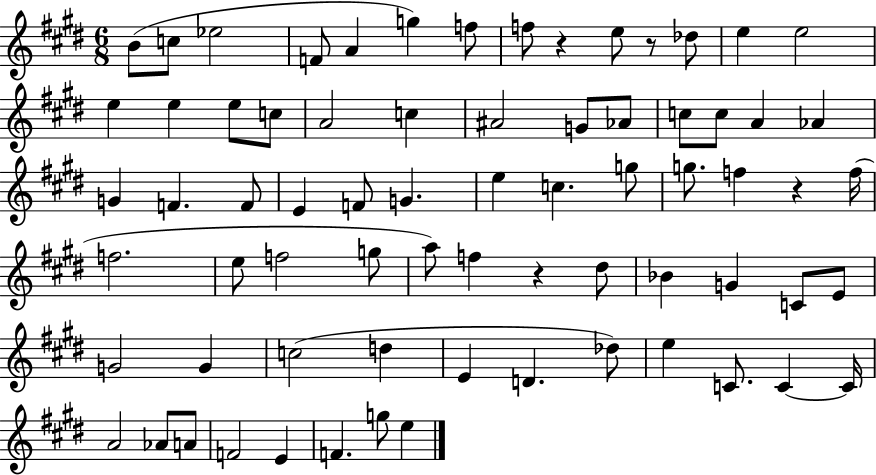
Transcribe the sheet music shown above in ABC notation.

X:1
T:
M:6/8
L:1/8
K:E
(B =c _e4 | =F A2 =g2) =f | =f z2 e z _d | e2 e4 |
e2 e2 e =c | A4 =c2 | ^A4 =G _A | =c =c A2 _A2 |
=G2 =F3 =F | E2 =F =G3 | e2 =c3 =g | =g3/2 =f2 z2 (=f/2 |
=f6 | e =f4 =g | a) =f2 z2 d | _B2 =G2 =C E |
=G4 =G2 | (=c4 =d2 | E2 =D3 _d) | e2 =C3/2 =C2- =C/2 |
A4 _A =A | =F4 E2 | =F3 =g e2 |]